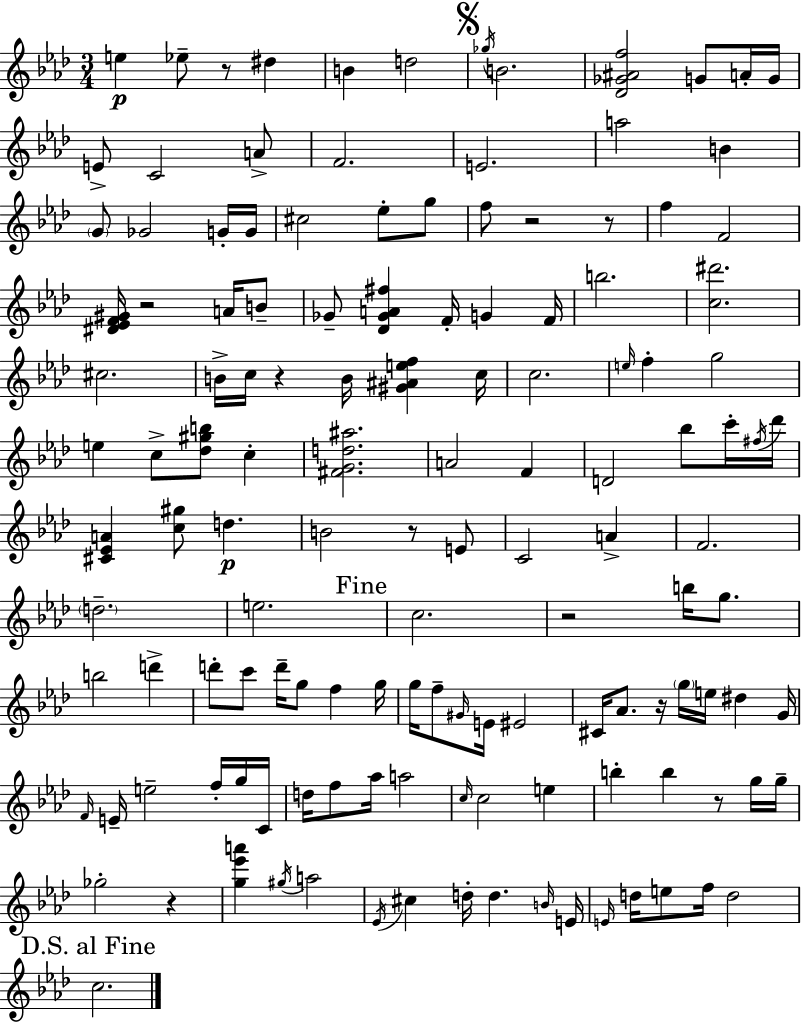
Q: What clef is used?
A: treble